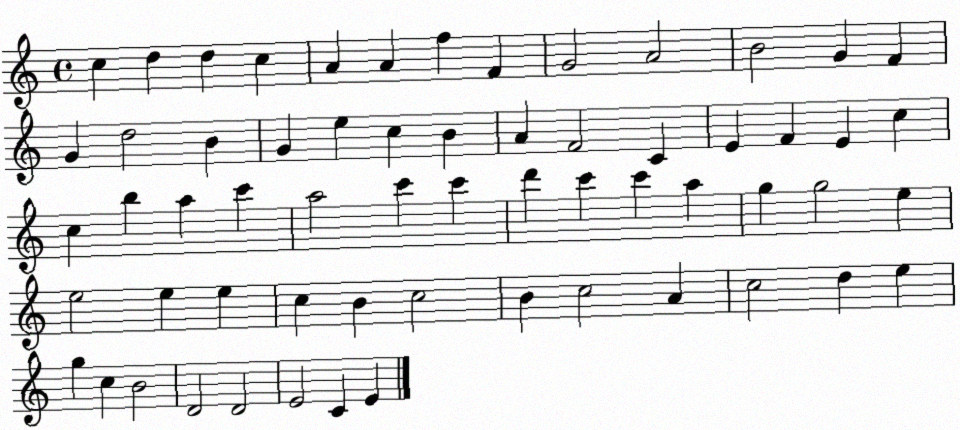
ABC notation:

X:1
T:
M:C
L:1/8
K:C
c2 d2 d2 c2 | A2 A2 f2 F2 | G4 A4 | B4 G2 F2 |
G2 d4 B2 | G2 e2 c2 B2 | A2 F4 C2 | E2 F2 E2 c2 |
c2 b2 a2 c'2 | a4 c'2 c'2 | d'2 c'2 c'2 a2 | g2 g4 e2 |
e4 e2 e2 | c2 B2 c4 | B2 c4 A2 | c4 d2 e2 |
g2 c2 B4 | D4 D4 | E4 C2 E2 |]